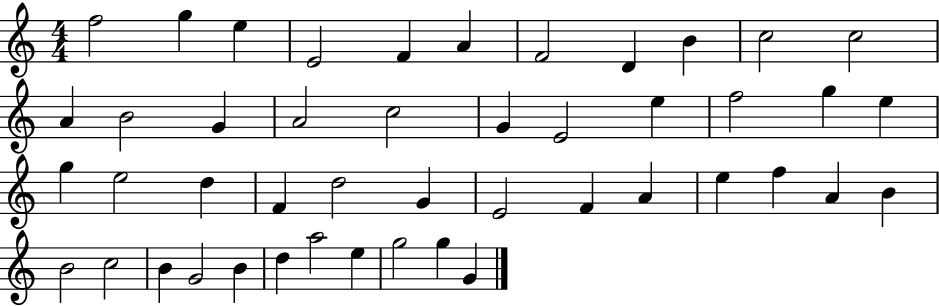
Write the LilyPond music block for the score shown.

{
  \clef treble
  \numericTimeSignature
  \time 4/4
  \key c \major
  f''2 g''4 e''4 | e'2 f'4 a'4 | f'2 d'4 b'4 | c''2 c''2 | \break a'4 b'2 g'4 | a'2 c''2 | g'4 e'2 e''4 | f''2 g''4 e''4 | \break g''4 e''2 d''4 | f'4 d''2 g'4 | e'2 f'4 a'4 | e''4 f''4 a'4 b'4 | \break b'2 c''2 | b'4 g'2 b'4 | d''4 a''2 e''4 | g''2 g''4 g'4 | \break \bar "|."
}